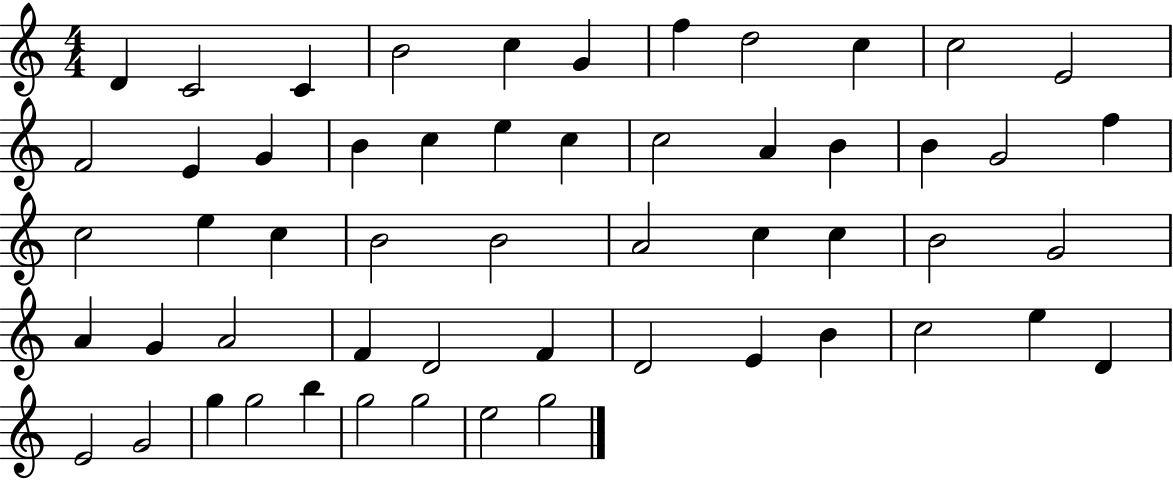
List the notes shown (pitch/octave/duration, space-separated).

D4/q C4/h C4/q B4/h C5/q G4/q F5/q D5/h C5/q C5/h E4/h F4/h E4/q G4/q B4/q C5/q E5/q C5/q C5/h A4/q B4/q B4/q G4/h F5/q C5/h E5/q C5/q B4/h B4/h A4/h C5/q C5/q B4/h G4/h A4/q G4/q A4/h F4/q D4/h F4/q D4/h E4/q B4/q C5/h E5/q D4/q E4/h G4/h G5/q G5/h B5/q G5/h G5/h E5/h G5/h